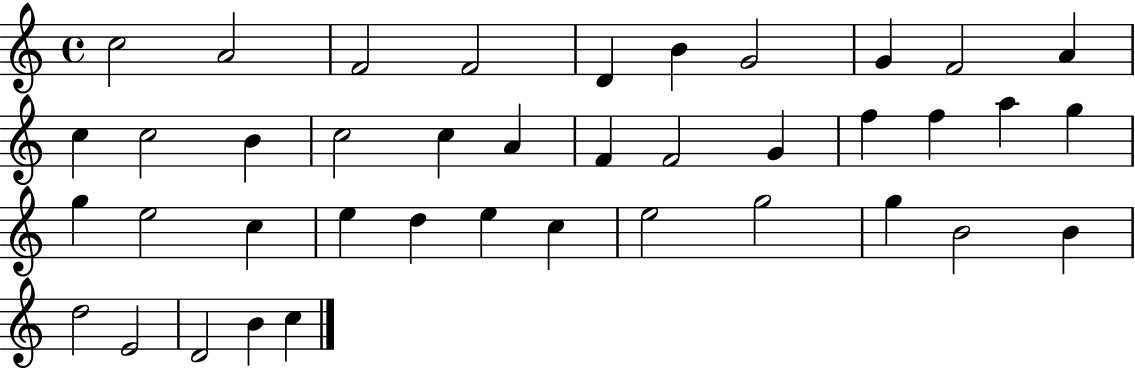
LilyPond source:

{
  \clef treble
  \time 4/4
  \defaultTimeSignature
  \key c \major
  c''2 a'2 | f'2 f'2 | d'4 b'4 g'2 | g'4 f'2 a'4 | \break c''4 c''2 b'4 | c''2 c''4 a'4 | f'4 f'2 g'4 | f''4 f''4 a''4 g''4 | \break g''4 e''2 c''4 | e''4 d''4 e''4 c''4 | e''2 g''2 | g''4 b'2 b'4 | \break d''2 e'2 | d'2 b'4 c''4 | \bar "|."
}